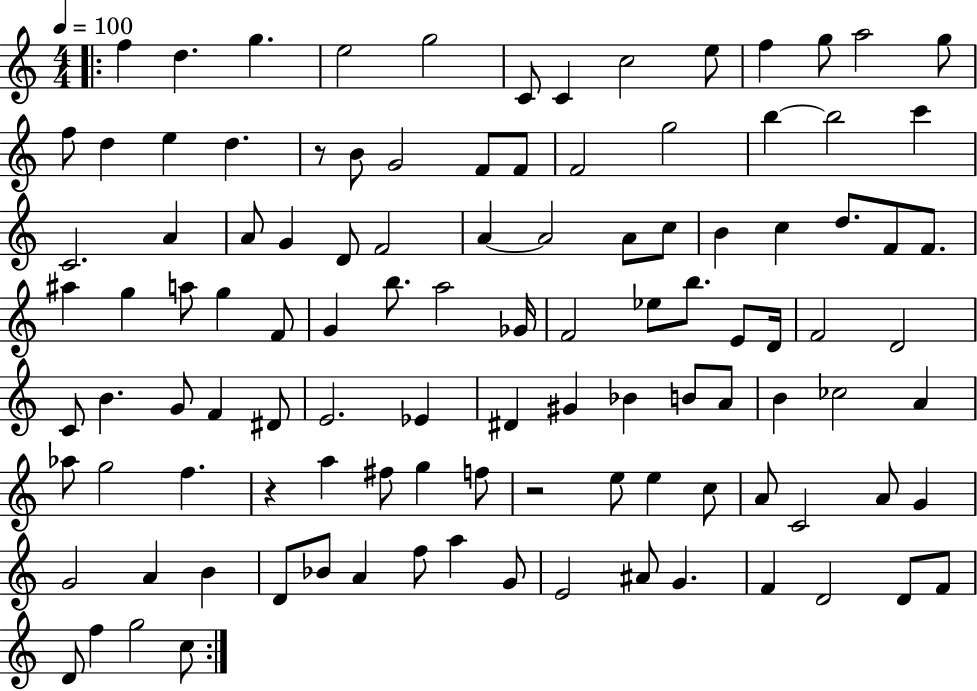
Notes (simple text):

F5/q D5/q. G5/q. E5/h G5/h C4/e C4/q C5/h E5/e F5/q G5/e A5/h G5/e F5/e D5/q E5/q D5/q. R/e B4/e G4/h F4/e F4/e F4/h G5/h B5/q B5/h C6/q C4/h. A4/q A4/e G4/q D4/e F4/h A4/q A4/h A4/e C5/e B4/q C5/q D5/e. F4/e F4/e. A#5/q G5/q A5/e G5/q F4/e G4/q B5/e. A5/h Gb4/s F4/h Eb5/e B5/e. E4/e D4/s F4/h D4/h C4/e B4/q. G4/e F4/q D#4/e E4/h. Eb4/q D#4/q G#4/q Bb4/q B4/e A4/e B4/q Cb5/h A4/q Ab5/e G5/h F5/q. R/q A5/q F#5/e G5/q F5/e R/h E5/e E5/q C5/e A4/e C4/h A4/e G4/q G4/h A4/q B4/q D4/e Bb4/e A4/q F5/e A5/q G4/e E4/h A#4/e G4/q. F4/q D4/h D4/e F4/e D4/e F5/q G5/h C5/e